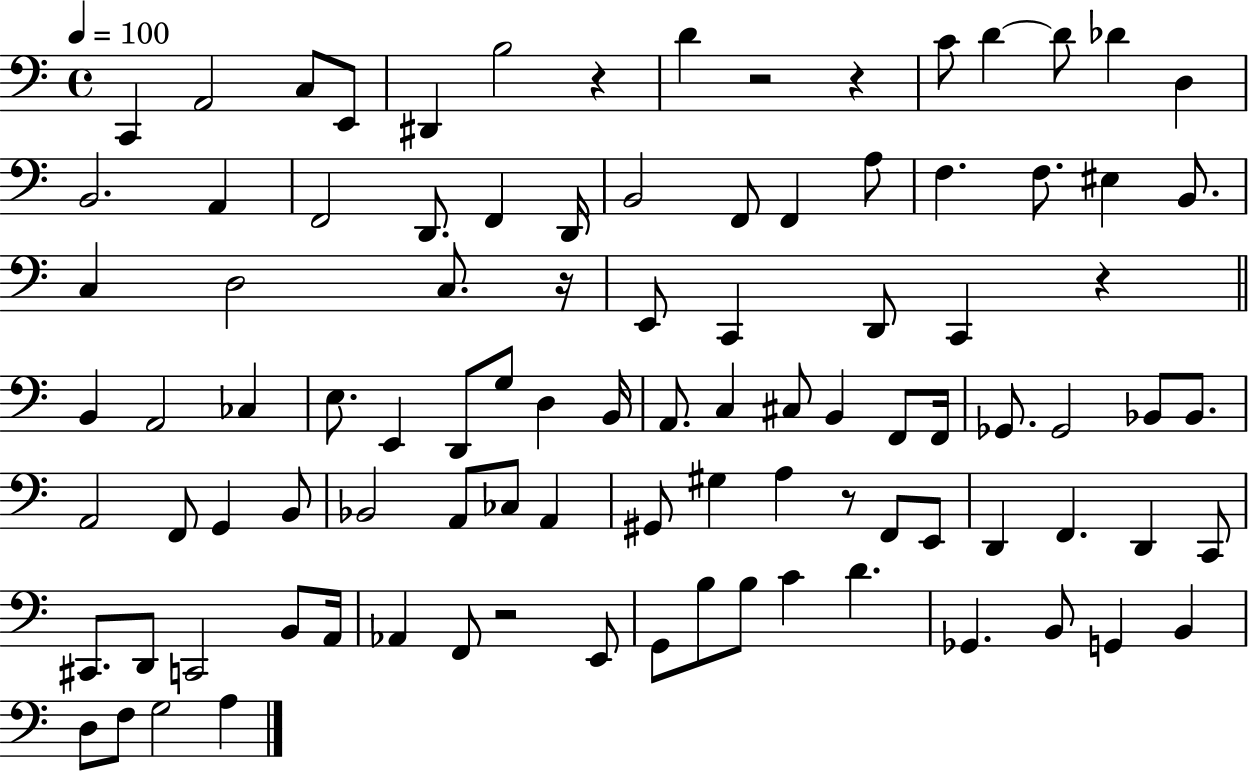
C2/q A2/h C3/e E2/e D#2/q B3/h R/q D4/q R/h R/q C4/e D4/q D4/e Db4/q D3/q B2/h. A2/q F2/h D2/e. F2/q D2/s B2/h F2/e F2/q A3/e F3/q. F3/e. E#3/q B2/e. C3/q D3/h C3/e. R/s E2/e C2/q D2/e C2/q R/q B2/q A2/h Cb3/q E3/e. E2/q D2/e G3/e D3/q B2/s A2/e. C3/q C#3/e B2/q F2/e F2/s Gb2/e. Gb2/h Bb2/e Bb2/e. A2/h F2/e G2/q B2/e Bb2/h A2/e Cb3/e A2/q G#2/e G#3/q A3/q R/e F2/e E2/e D2/q F2/q. D2/q C2/e C#2/e. D2/e C2/h B2/e A2/s Ab2/q F2/e R/h E2/e G2/e B3/e B3/e C4/q D4/q. Gb2/q. B2/e G2/q B2/q D3/e F3/e G3/h A3/q